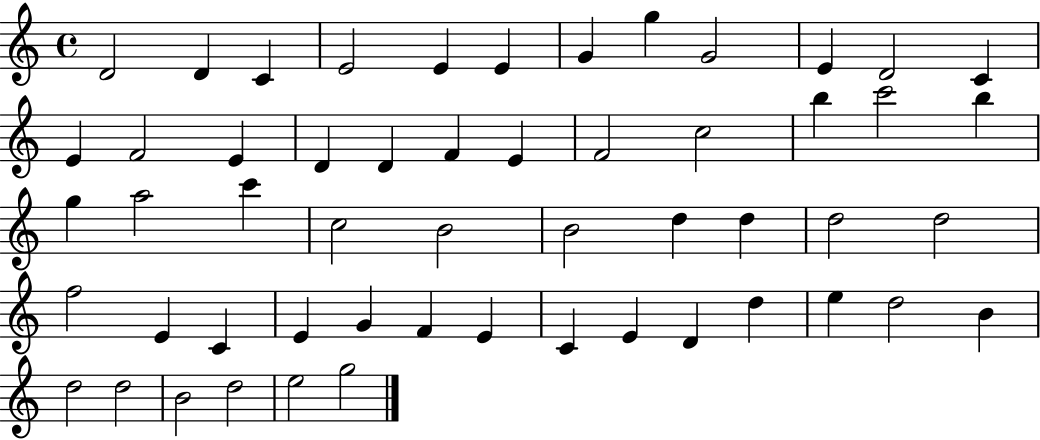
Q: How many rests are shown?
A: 0